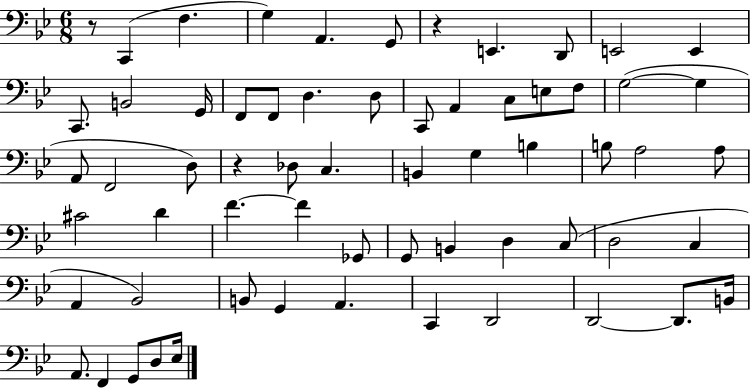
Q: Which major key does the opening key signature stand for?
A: Bb major